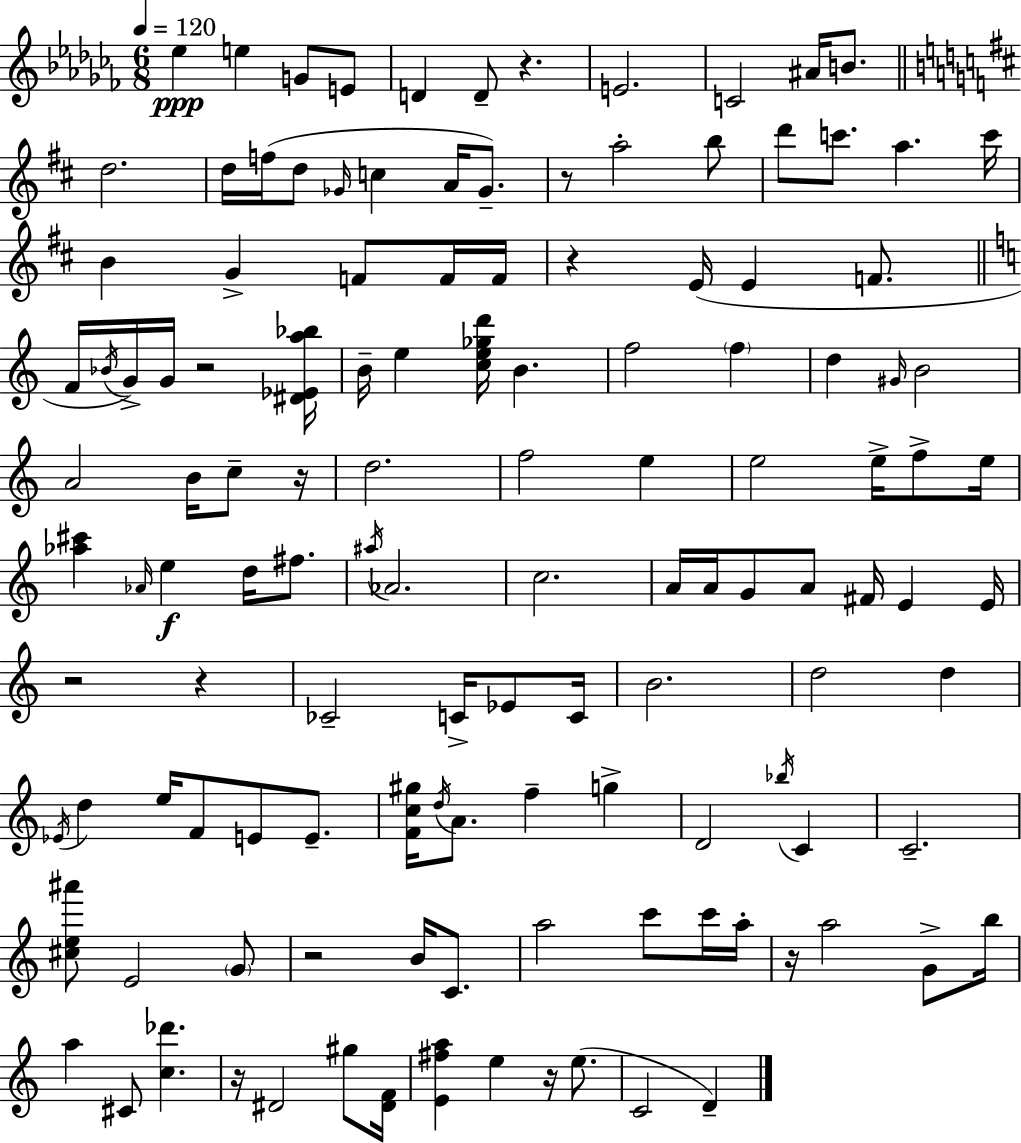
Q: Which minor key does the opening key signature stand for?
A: Ab minor